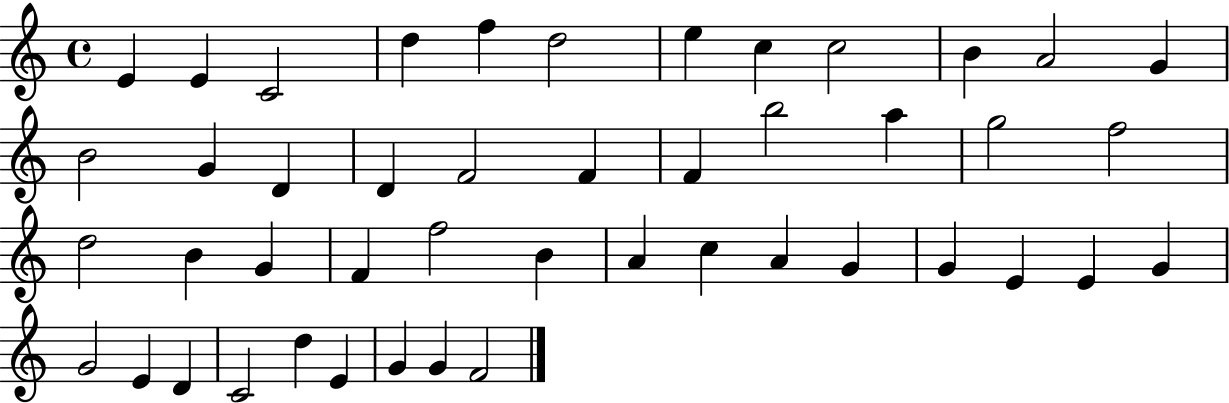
X:1
T:
M:C
L:1/8
K:C
E2 E2 C4 | d2 f2 d4 | e2 c2 c4 | B2 A4 G2 |
B4 G2 D2 | D2 F4 F2 | F2 b4 a2 | g4 f4 |
d4 B2 G2 | F2 f4 B2 | A2 c2 A2 G2 | G2 E2 E2 G2 |
G4 E2 D2 | C4 d2 E2 | G2 G2 F4 |]